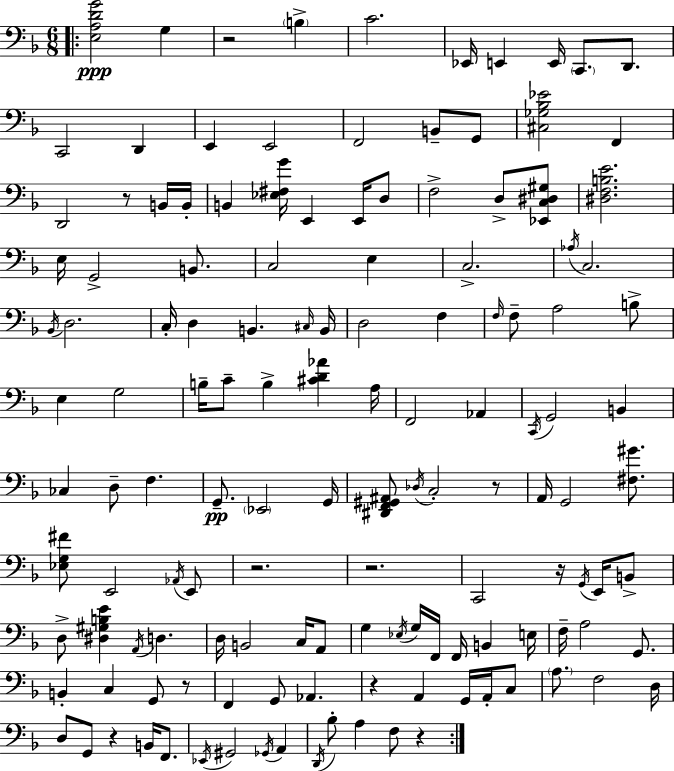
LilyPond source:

{
  \clef bass
  \numericTimeSignature
  \time 6/8
  \key f \major
  \repeat volta 2 { \bar ".|:" <e a d' g'>2\ppp g4 | r2 \parenthesize b4-> | c'2. | ees,16 e,4 e,16 \parenthesize c,8. d,8. | \break c,2 d,4 | e,4 e,2 | f,2 b,8-- g,8 | <cis ges bes ees'>2 f,4 | \break d,2 r8 b,16 b,16-. | b,4 <ees fis g'>16 e,4 e,16 d8 | f2-> d8-> <ees, c dis gis>8 | <dis f b e'>2. | \break e16 g,2-> b,8. | c2 e4 | c2.-> | \acciaccatura { aes16 } c2. | \break \acciaccatura { bes,16 } d2. | c16-. d4 b,4. \grace { cis16 } b,16 | d2 f4 | \grace { f16 } f8-- a2 b8-> | \break e4 g2 | b16-- c'8-- b4-> <cis' d' aes'>4 a16 | f,2 aes,4 | \acciaccatura { c,16 } g,2 b,4 | \break ces4 d8-- f4. | g,8.--\pp \parenthesize ees,2 g,16 | <dis, f, gis, ais,>8 \acciaccatura { des16 } c2-. r8 | a,16 g,2 <fis gis'>8. | \break <ees g fis'>8 e,2 \acciaccatura { aes,16 } e,8 | r2. | r2. | c,2 r16 \acciaccatura { g,16 } e,16 b,8-> | \break d8-> <dis gis b e'>4 \acciaccatura { a,16 } d4. | d16 b,2 c16 a,8 | g4 \acciaccatura { ees16 } g16 f,16 f,16 b,4 e16 | f16-- a2 g,8. | \break b,4-. c4 g,8 r8 | f,4 g,8 aes,4. | r4 a,4 g,16 a,16-. c8 | \parenthesize a8. f2 d16 | \break d8 g,8 r4 b,16 f,8. | \acciaccatura { ees,16 } gis,2 \acciaccatura { ges,16 } a,4 | \acciaccatura { d,16 } bes8-. a4 f8 r4 | }
}